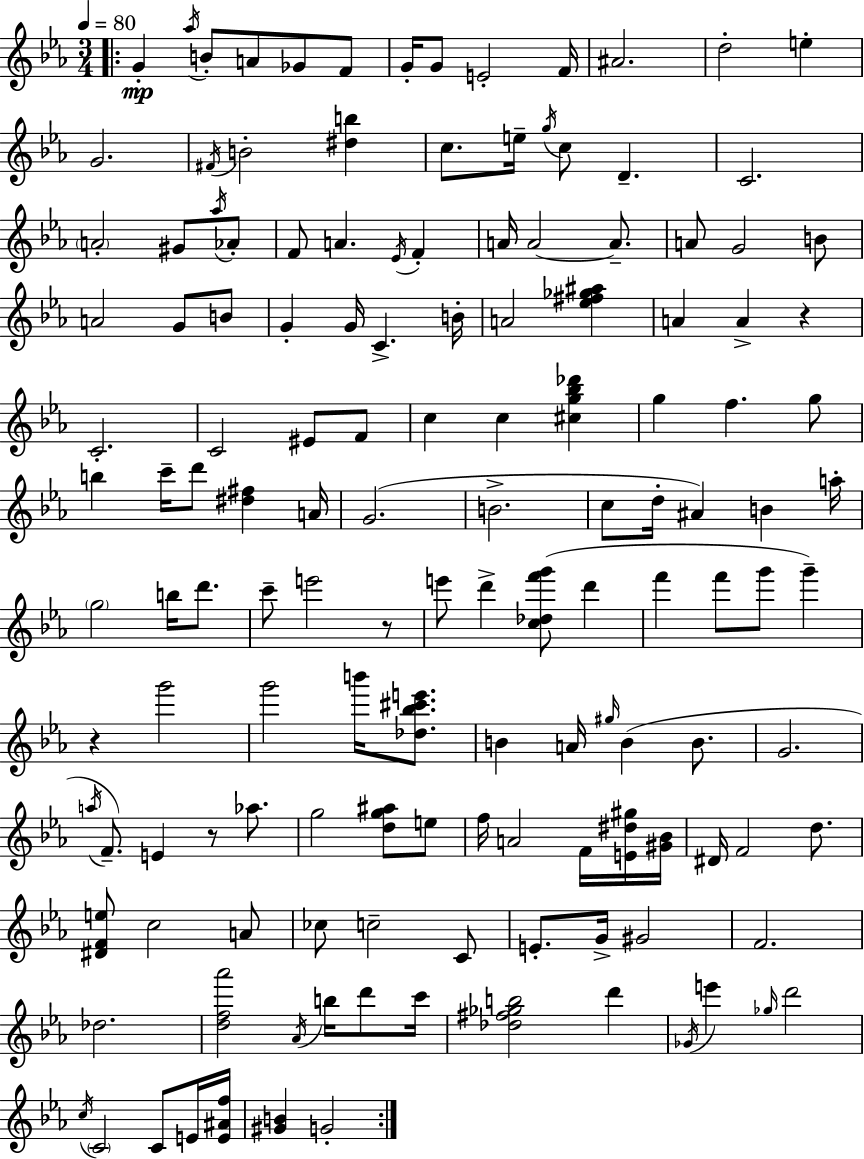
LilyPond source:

{
  \clef treble
  \numericTimeSignature
  \time 3/4
  \key ees \major
  \tempo 4 = 80
  \repeat volta 2 { \bar ".|:" g'4-.\mp \acciaccatura { aes''16 } b'8-. a'8 ges'8 f'8 | g'16-. g'8 e'2-. f'16 | ais'2. | d''2-. e''4-. | \break g'2. | \acciaccatura { fis'16 } b'2-. <dis'' b''>4 | c''8. e''16-- \acciaccatura { g''16 } c''8 d'4.-- | c'2. | \break \parenthesize a'2-. gis'8 \acciaccatura { aes''16 } aes'8-. | f'8 a'4. \acciaccatura { ees'16 } f'4-. | a'16 a'2~ a'8.-- | a'8 g'2 b'8 | \break a'2 g'8 b'8 | g'4-. g'16 c'4.-> b'16-. | a'2 <ees'' fis'' ges'' ais''>4 | a'4 a'4-> r4 | \break c'2.-. | c'2 eis'8 f'8 | c''4 c''4 <cis'' g'' bes'' des'''>4 | g''4 f''4. g''8 | \break b''4 c'''16-- d'''8 <dis'' fis''>4 a'16 | g'2.( | b'2.-> | c''8 d''16-. ais'4) b'4 a''16-. | \break \parenthesize g''2 b''16 d'''8. | c'''8-- e'''2 r8 | e'''8 d'''4-> <c'' des'' f''' g'''>8( d'''4 | f'''4 f'''8 g'''8 g'''4--) | \break r4 g'''2 | g'''2 b'''16 <des'' bes'' cis''' e'''>8. | b'4 a'16 \grace { gis''16 }( b'4 b'8. | g'2. | \break \acciaccatura { a''16 } f'8.--) e'4 r8 aes''8. | g''2 <d'' g'' ais''>8 e''8 | f''16 a'2 f'16 <e' dis'' gis''>16 <gis' bes'>16 | dis'16 f'2 d''8. | \break <dis' f' e''>8 c''2 a'8 | ces''8 c''2-- c'8 | e'8.-. g'16-> gis'2 | f'2. | \break des''2. | <d'' f'' aes'''>2 \acciaccatura { aes'16 } b''16 d'''8 c'''16 | <des'' fis'' ges'' b''>2 d'''4 | \acciaccatura { ges'16 } e'''4 \grace { ges''16 } d'''2 | \break \acciaccatura { c''16 } \parenthesize c'2 c'8 e'16 <e' ais' f''>16 | <gis' b'>4 g'2-. | }
}